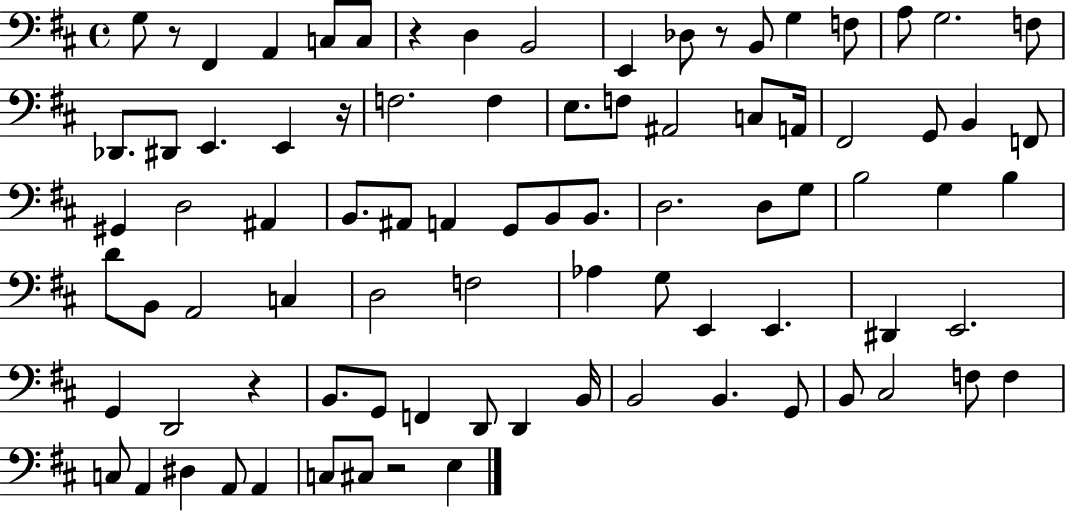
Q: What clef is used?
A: bass